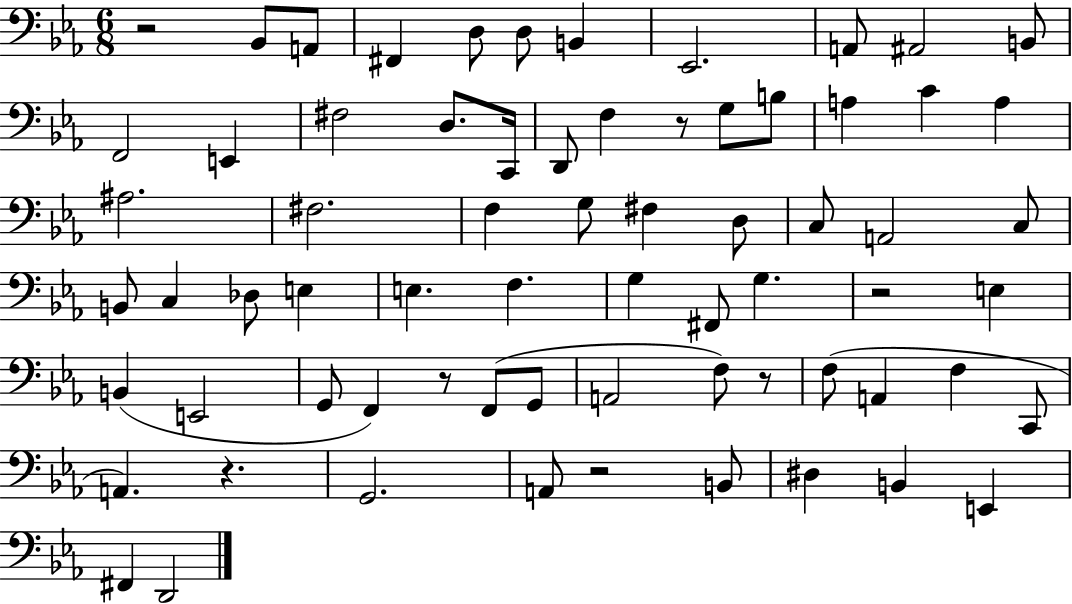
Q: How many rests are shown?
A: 7